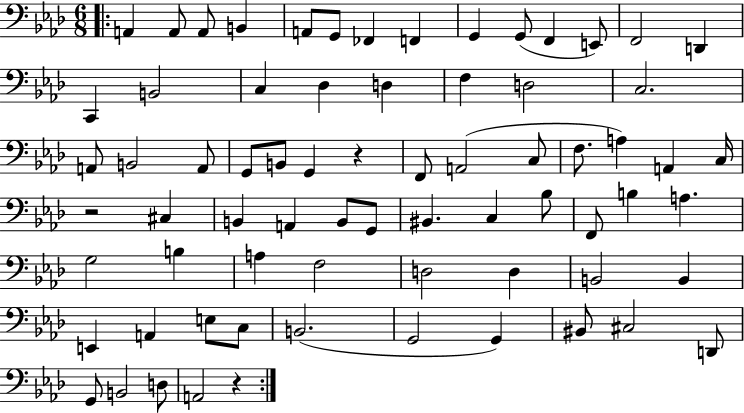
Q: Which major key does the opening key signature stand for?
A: Ab major